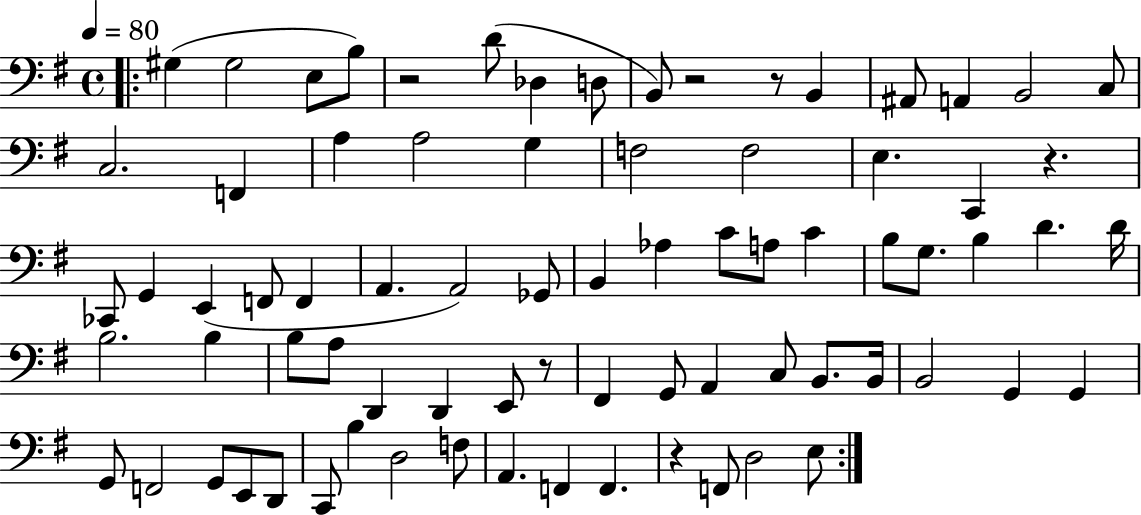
G#3/q G#3/h E3/e B3/e R/h D4/e Db3/q D3/e B2/e R/h R/e B2/q A#2/e A2/q B2/h C3/e C3/h. F2/q A3/q A3/h G3/q F3/h F3/h E3/q. C2/q R/q. Cb2/e G2/q E2/q F2/e F2/q A2/q. A2/h Gb2/e B2/q Ab3/q C4/e A3/e C4/q B3/e G3/e. B3/q D4/q. D4/s B3/h. B3/q B3/e A3/e D2/q D2/q E2/e R/e F#2/q G2/e A2/q C3/e B2/e. B2/s B2/h G2/q G2/q G2/e F2/h G2/e E2/e D2/e C2/e B3/q D3/h F3/e A2/q. F2/q F2/q. R/q F2/e D3/h E3/e